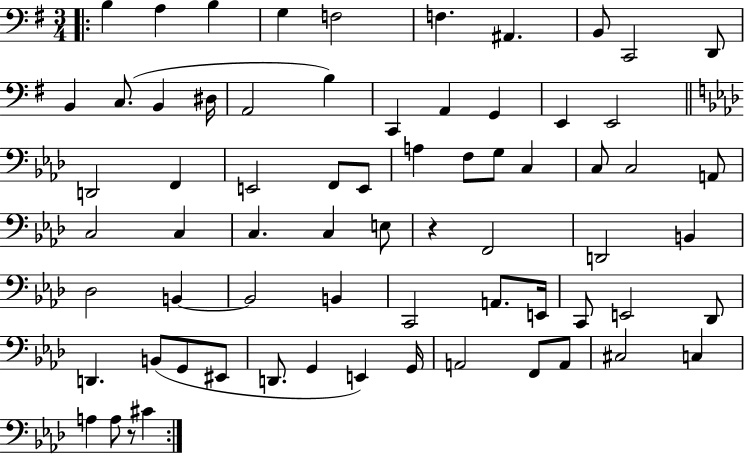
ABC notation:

X:1
T:
M:3/4
L:1/8
K:G clef=bass
|: B,2 A,2 B,2 | G,2 =F,4 | =F,3 ^A,,3 | B,, C,,4 D,, |
B,,2 (C,3/2 B,,2 ^D,/2 | A,,4 B,2) | C,,2 A,,2 G,,2 | E,,2 E,,4 ||
K:Ab clef=bass
=D,,4 F,,2 | =E,,4 F,, =E,, | =A,2 F, G, C,2 | C, C,4 =A,, |
C,4 C,2 | C,3 C,2 =E, | z2 F,,4 | =D,,4 =B,,2 |
D,4 =B,,2- | =B,,4 =B,,2 | C,,4 =A,,3/2 =E,,/2 | C,, =E,,4 D,, |
=D,,3 (=B,, G,, ^E,, | =D,,3/2 G,,2 =E,,2) G,,/2 | =A,,4 F,, =A,, | ^C,4 =C,2 |
=A,2 =A, z ^C2 :|